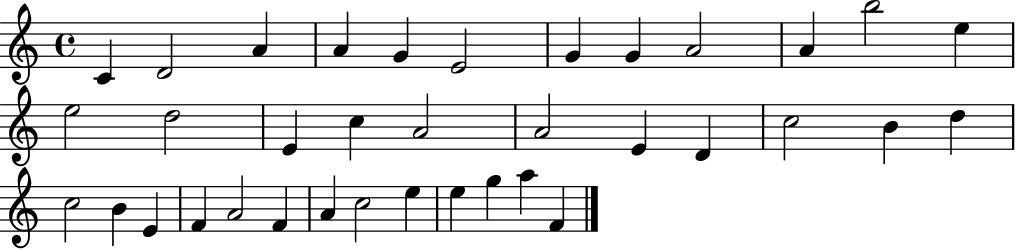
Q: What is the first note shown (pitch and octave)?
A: C4